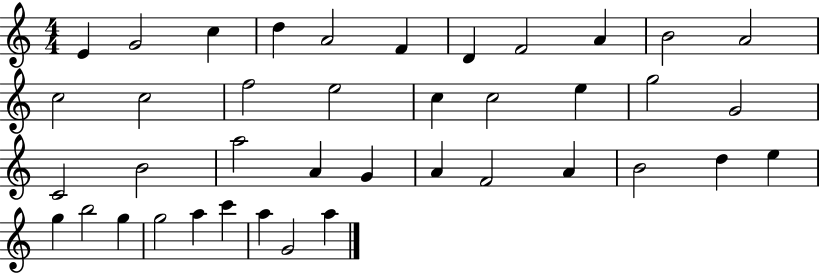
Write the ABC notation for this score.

X:1
T:
M:4/4
L:1/8
K:C
E2 G4 c2 | d2 A4 F2 | D2 F4 A2 | B4 A4 |
c4 c4 | f4 e4 | c2 c4 e2 | g4 G4 |
C4 B4 | a4 A2 G2 | A2 F4 A2 | B4 d2 e2 |
g2 b4 g2 | g4 a2 c'2 | a2 G4 a2 |]